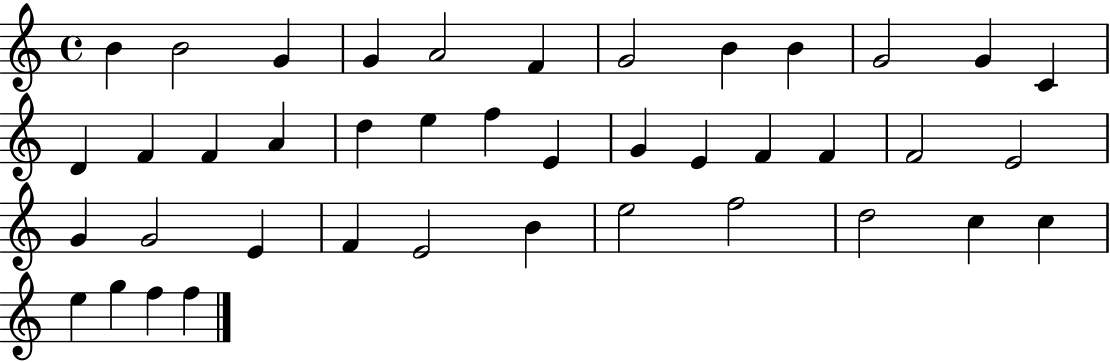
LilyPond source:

{
  \clef treble
  \time 4/4
  \defaultTimeSignature
  \key c \major
  b'4 b'2 g'4 | g'4 a'2 f'4 | g'2 b'4 b'4 | g'2 g'4 c'4 | \break d'4 f'4 f'4 a'4 | d''4 e''4 f''4 e'4 | g'4 e'4 f'4 f'4 | f'2 e'2 | \break g'4 g'2 e'4 | f'4 e'2 b'4 | e''2 f''2 | d''2 c''4 c''4 | \break e''4 g''4 f''4 f''4 | \bar "|."
}